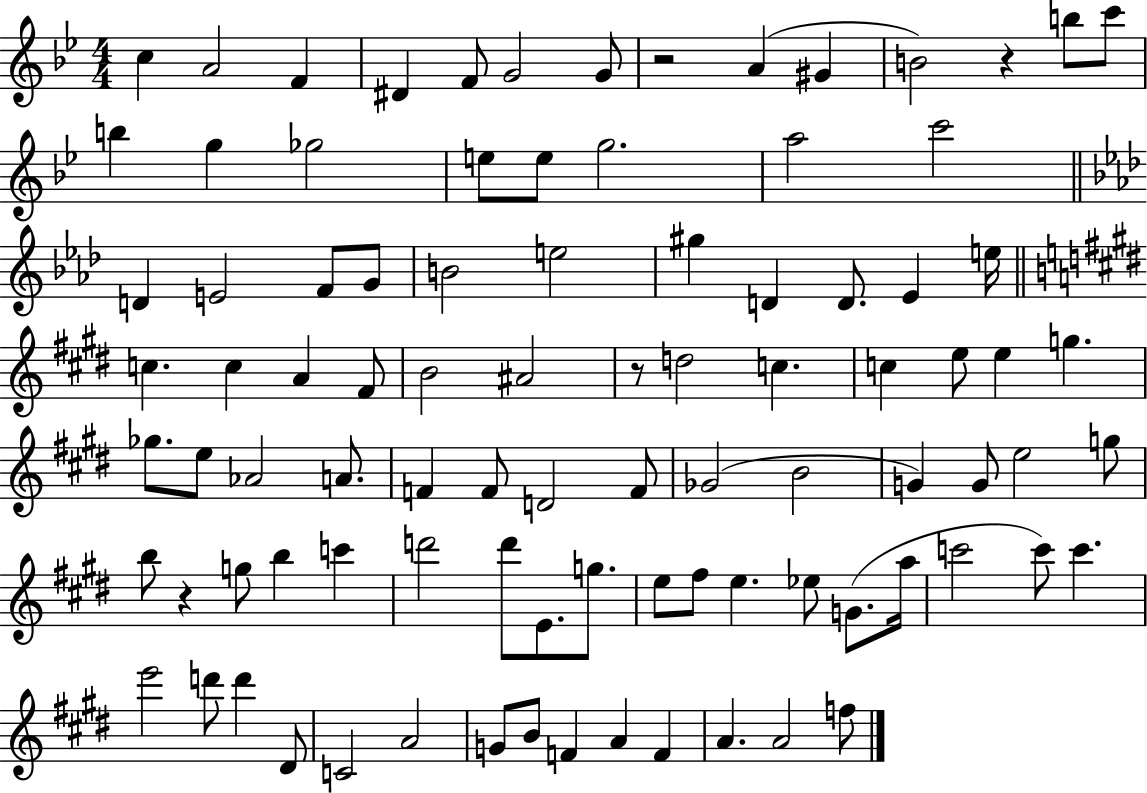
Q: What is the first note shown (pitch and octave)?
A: C5